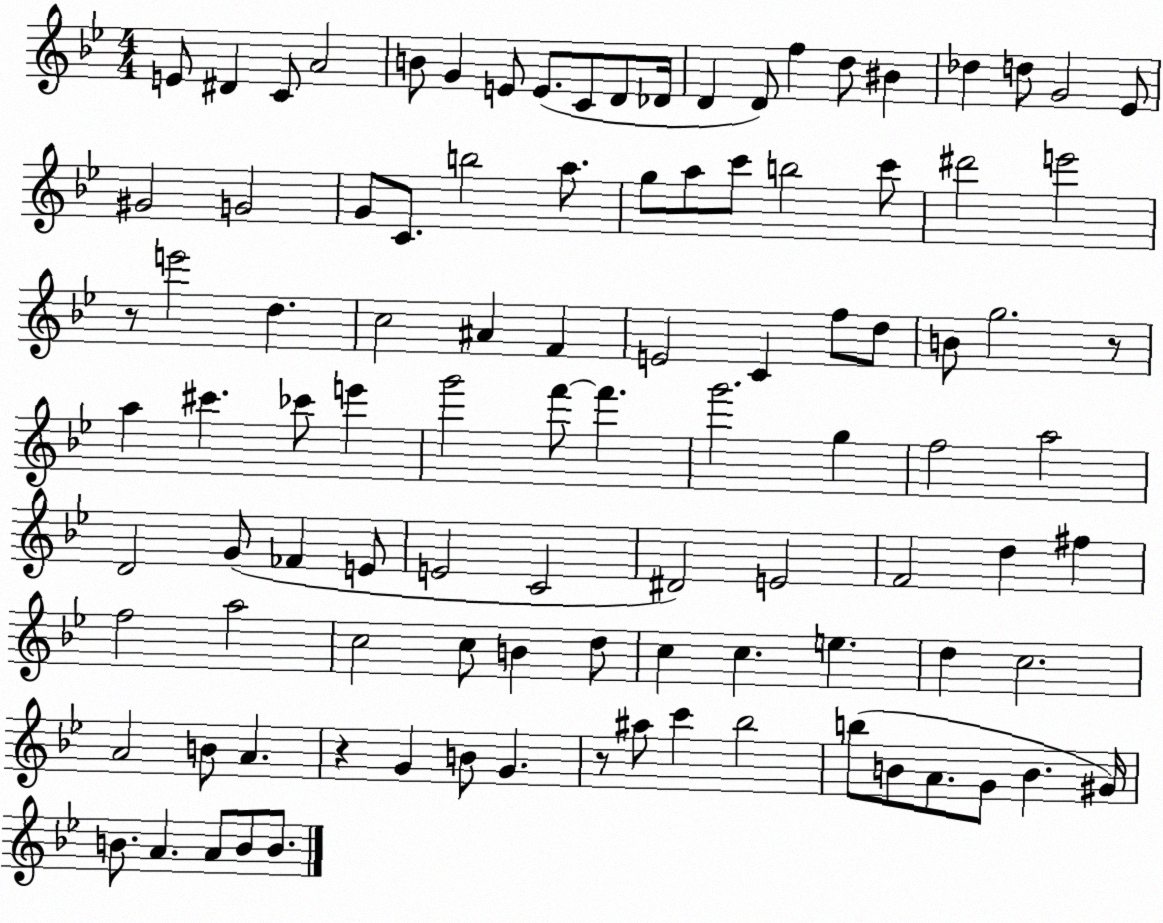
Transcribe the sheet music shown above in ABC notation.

X:1
T:
M:4/4
L:1/8
K:Bb
=E ^D2 C A4 | =B G2 =E (=E3/2 C D _D/2 | D2 D) f2 d ^B2 | _d2 =d G4 E |
^G4 =G4 | G C3/2 =b4 a3/2 | g a c' =b4 c' | ^d'4 =e'4 |
z =e'4 d3 | c4 ^A2 F2 | =E4 C2 f d | =B g6 z |
a2 ^c'3 _c' =e'2 | g'4 f'- f'3 | g'6 g2 | f4 a4 |
D4 (G _F2 =E | =E4 C4 | ^D4) =E4 | F4 d2 ^f2 |
f4 a4 | c4 c =B2 d | c2 c3 =e3 | d2 c6 |
A4 =B A3 | z2 G2 =B G3 | z ^a c'2 b4 | (=b =B A3/2 G =B3 ^G/2) |
=B3/2 A3 A =B =B3/2 |]